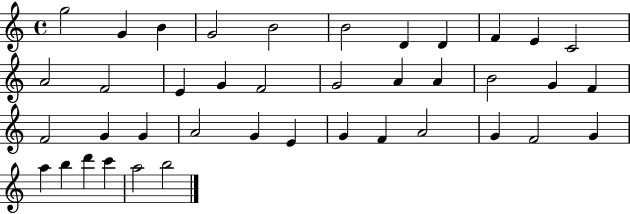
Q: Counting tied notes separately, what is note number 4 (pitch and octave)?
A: G4